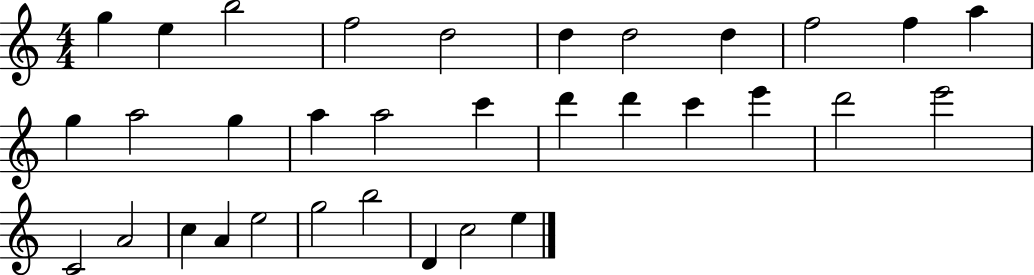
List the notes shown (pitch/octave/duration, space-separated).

G5/q E5/q B5/h F5/h D5/h D5/q D5/h D5/q F5/h F5/q A5/q G5/q A5/h G5/q A5/q A5/h C6/q D6/q D6/q C6/q E6/q D6/h E6/h C4/h A4/h C5/q A4/q E5/h G5/h B5/h D4/q C5/h E5/q